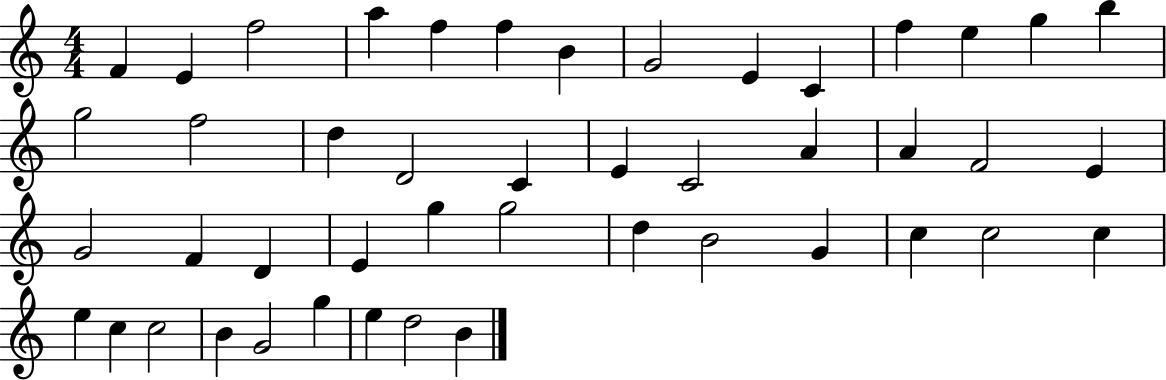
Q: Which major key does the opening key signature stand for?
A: C major